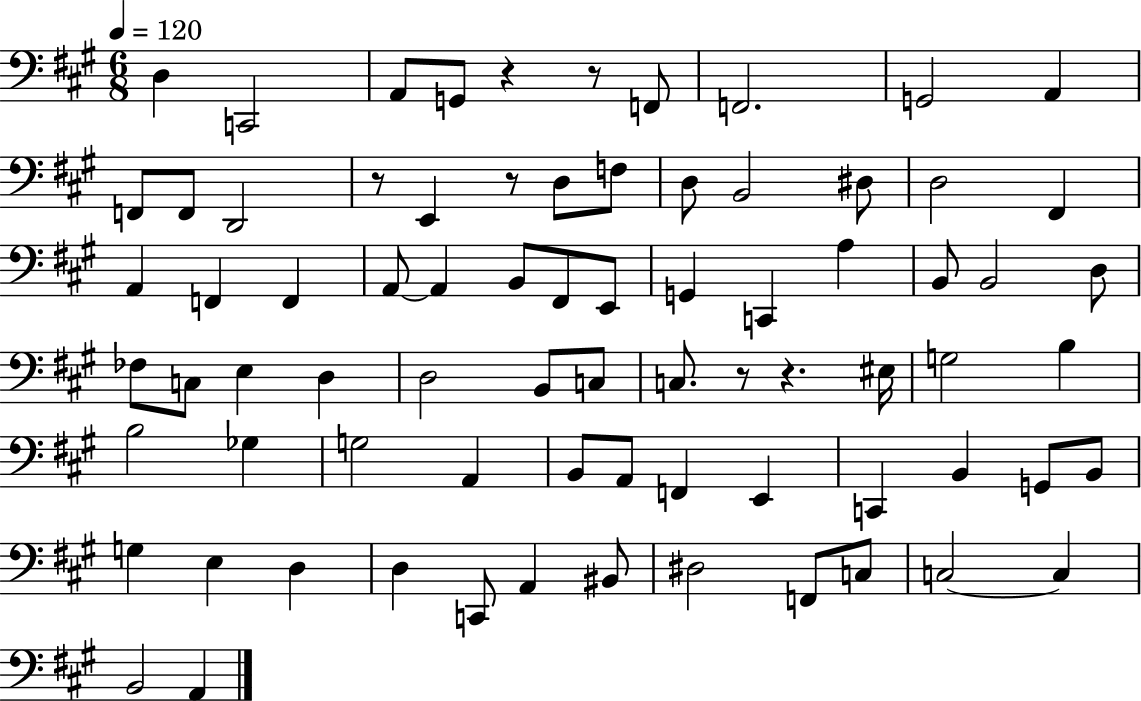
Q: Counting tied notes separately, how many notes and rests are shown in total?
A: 76